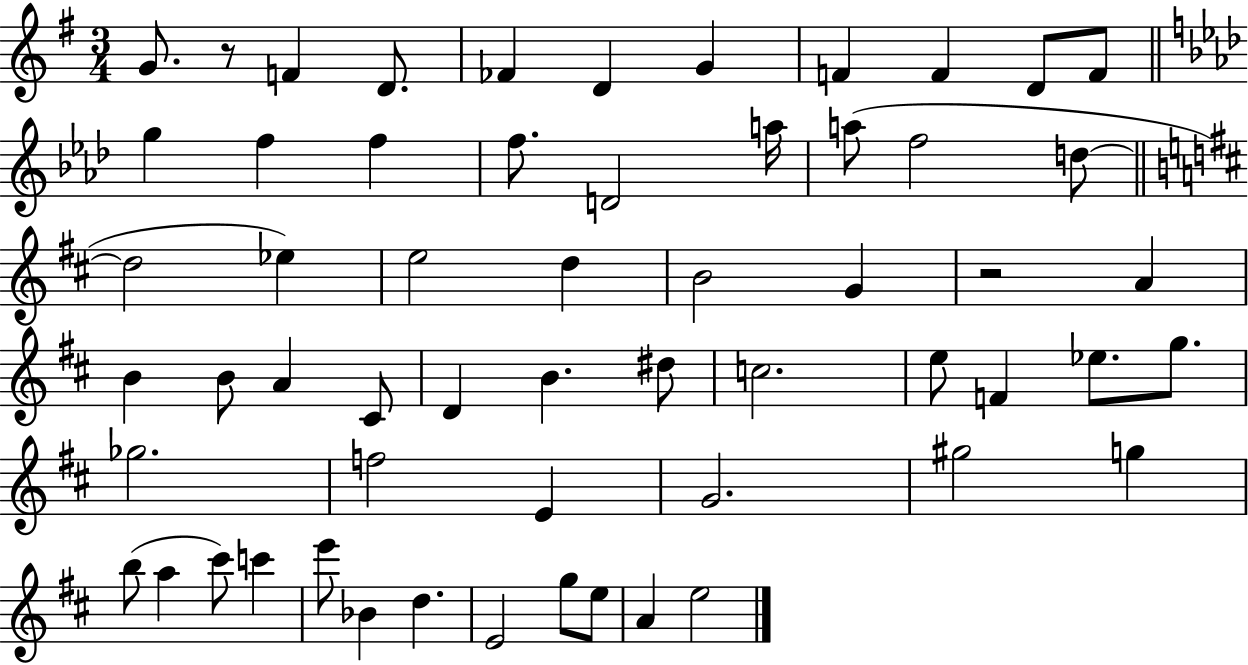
G4/e. R/e F4/q D4/e. Fb4/q D4/q G4/q F4/q F4/q D4/e F4/e G5/q F5/q F5/q F5/e. D4/h A5/s A5/e F5/h D5/e D5/h Eb5/q E5/h D5/q B4/h G4/q R/h A4/q B4/q B4/e A4/q C#4/e D4/q B4/q. D#5/e C5/h. E5/e F4/q Eb5/e. G5/e. Gb5/h. F5/h E4/q G4/h. G#5/h G5/q B5/e A5/q C#6/e C6/q E6/e Bb4/q D5/q. E4/h G5/e E5/e A4/q E5/h